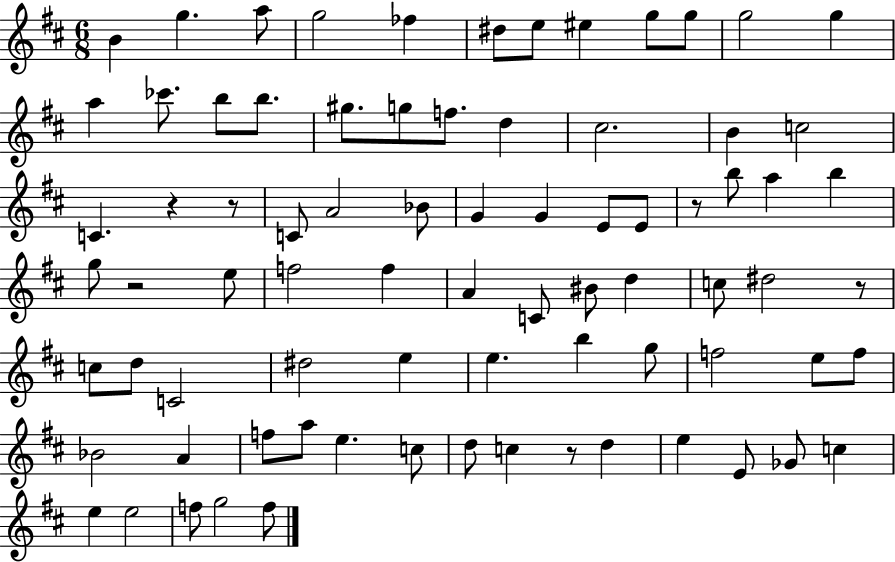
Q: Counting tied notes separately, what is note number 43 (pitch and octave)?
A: C5